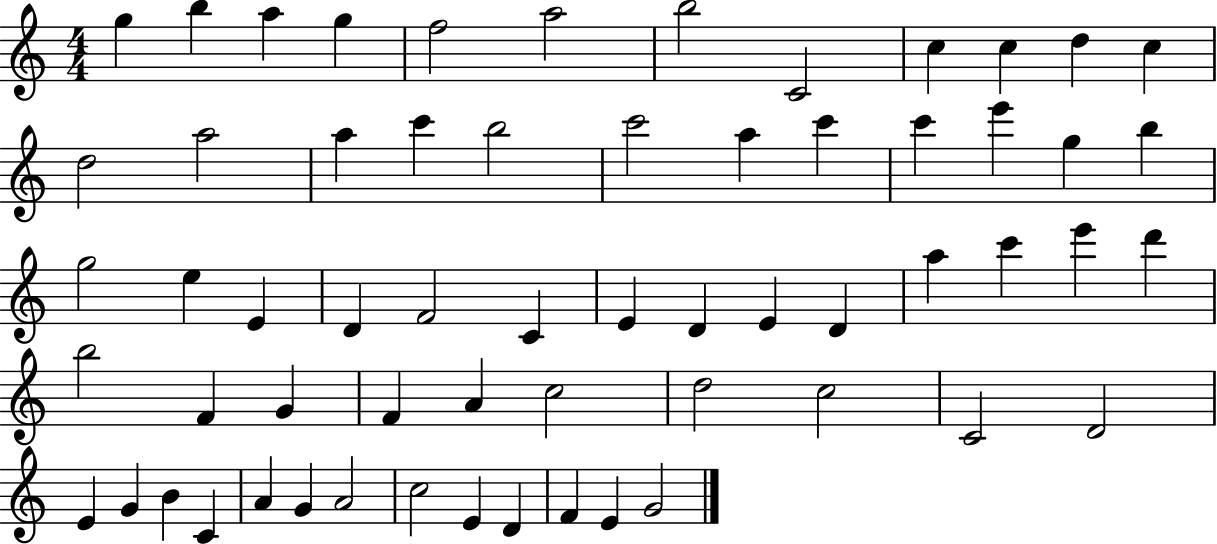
{
  \clef treble
  \numericTimeSignature
  \time 4/4
  \key c \major
  g''4 b''4 a''4 g''4 | f''2 a''2 | b''2 c'2 | c''4 c''4 d''4 c''4 | \break d''2 a''2 | a''4 c'''4 b''2 | c'''2 a''4 c'''4 | c'''4 e'''4 g''4 b''4 | \break g''2 e''4 e'4 | d'4 f'2 c'4 | e'4 d'4 e'4 d'4 | a''4 c'''4 e'''4 d'''4 | \break b''2 f'4 g'4 | f'4 a'4 c''2 | d''2 c''2 | c'2 d'2 | \break e'4 g'4 b'4 c'4 | a'4 g'4 a'2 | c''2 e'4 d'4 | f'4 e'4 g'2 | \break \bar "|."
}